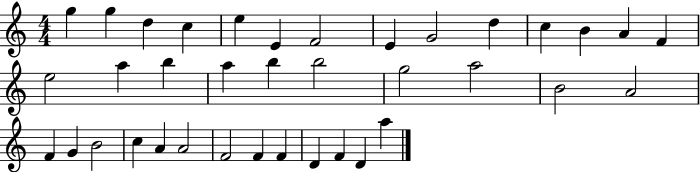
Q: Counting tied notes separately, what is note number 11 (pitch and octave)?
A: C5